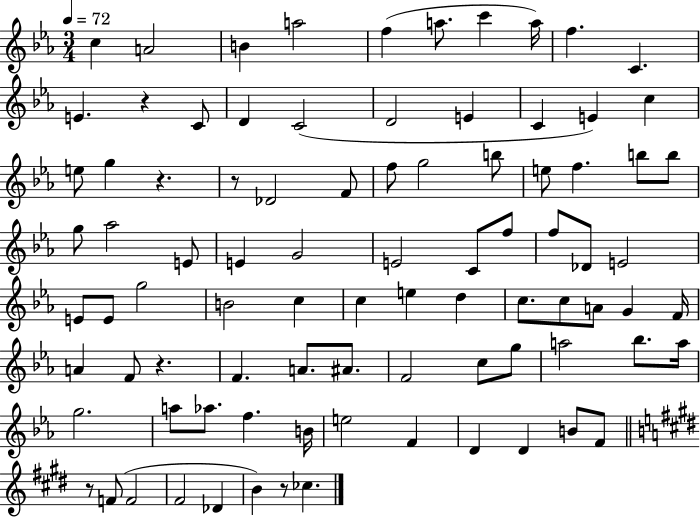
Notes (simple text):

C5/q A4/h B4/q A5/h F5/q A5/e. C6/q A5/s F5/q. C4/q. E4/q. R/q C4/e D4/q C4/h D4/h E4/q C4/q E4/q C5/q E5/e G5/q R/q. R/e Db4/h F4/e F5/e G5/h B5/e E5/e F5/q. B5/e B5/e G5/e Ab5/h E4/e E4/q G4/h E4/h C4/e F5/e F5/e Db4/e E4/h E4/e E4/e G5/h B4/h C5/q C5/q E5/q D5/q C5/e. C5/e A4/e G4/q F4/s A4/q F4/e R/q. F4/q. A4/e. A#4/e. F4/h C5/e G5/e A5/h Bb5/e. A5/s G5/h. A5/e Ab5/e. F5/q. B4/s E5/h F4/q D4/q D4/q B4/e F4/e R/e F4/e F4/h F#4/h Db4/q B4/q R/e Cb5/q.